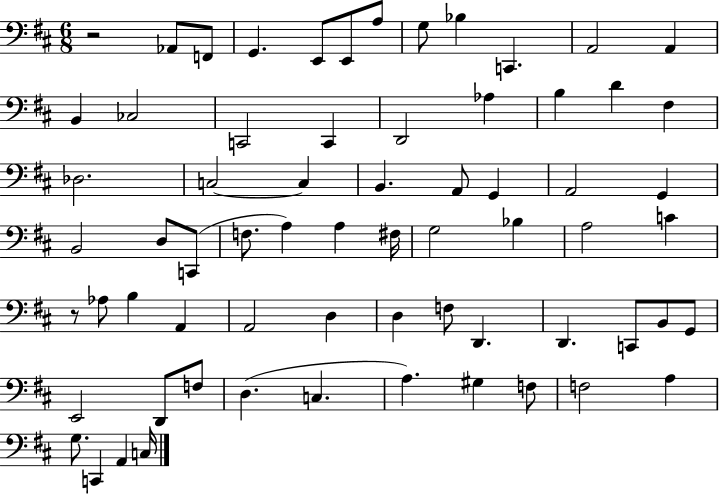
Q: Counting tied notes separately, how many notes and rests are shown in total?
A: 67